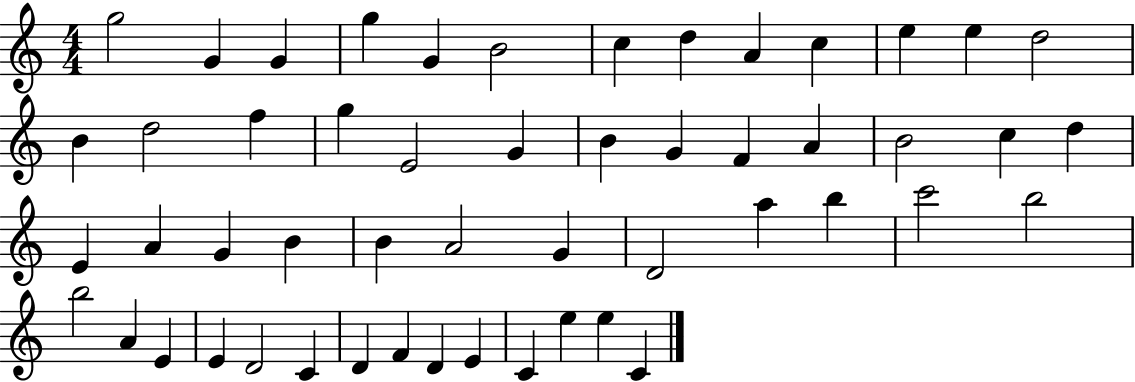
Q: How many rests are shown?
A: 0